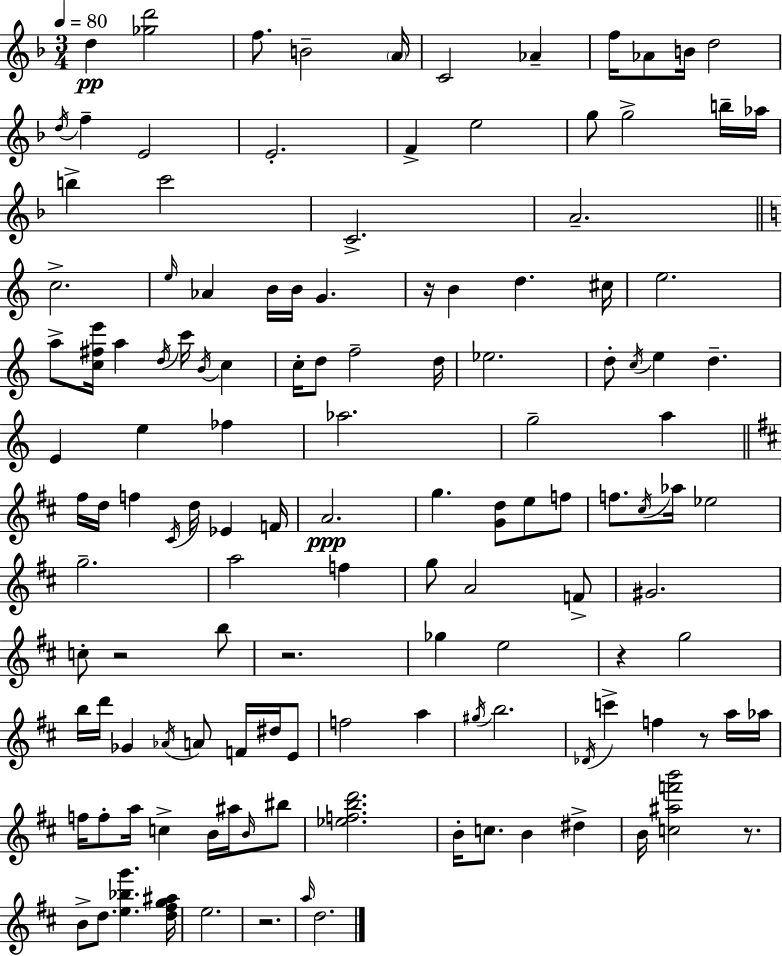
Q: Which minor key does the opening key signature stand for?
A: D minor